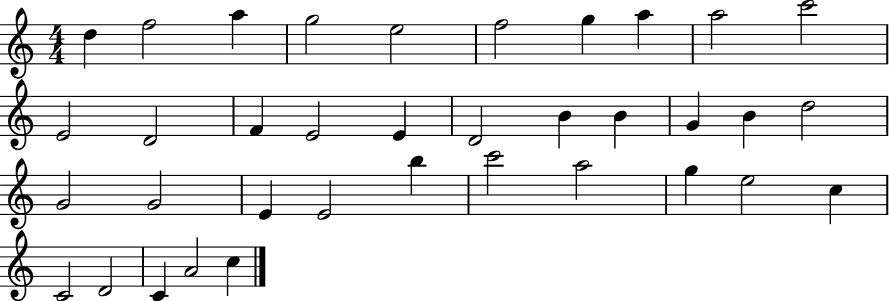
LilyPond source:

{
  \clef treble
  \numericTimeSignature
  \time 4/4
  \key c \major
  d''4 f''2 a''4 | g''2 e''2 | f''2 g''4 a''4 | a''2 c'''2 | \break e'2 d'2 | f'4 e'2 e'4 | d'2 b'4 b'4 | g'4 b'4 d''2 | \break g'2 g'2 | e'4 e'2 b''4 | c'''2 a''2 | g''4 e''2 c''4 | \break c'2 d'2 | c'4 a'2 c''4 | \bar "|."
}